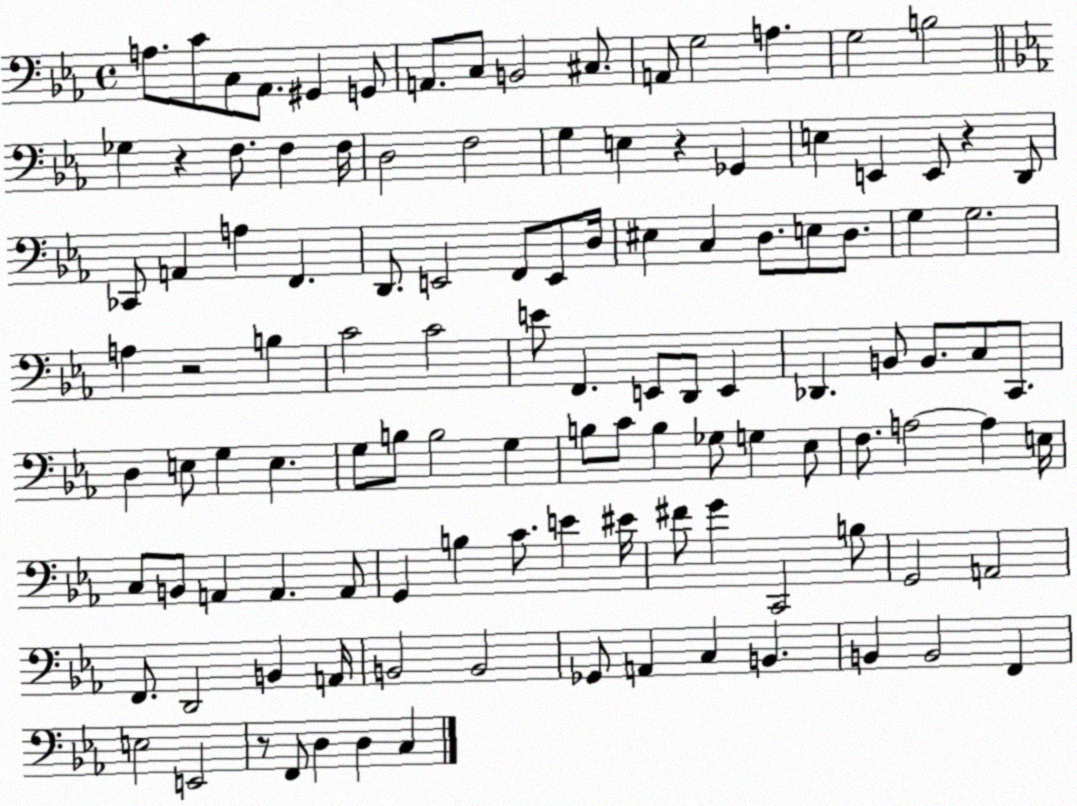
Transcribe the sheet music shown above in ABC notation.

X:1
T:
M:C
L:1/8
K:Eb clef=bass
=A,3/2 C C, _A,,3/2 ^G,,2 =G,, | =A,,3/2 C, =B,,4 ^C,3/2 | =A,, G,4 =A,3 | G,4 =B,4 ||
K:Cm clef=bass
_G,2 z2 F,3/2 F,2 F,/2 | D,4 F,4 | G,2 =E,2 z2 _G,,2 | =E,2 =E,,2 =E,, z2 D,, |
_C,, =A,,2 =A,2 F,,3 | D,,3/2 =E,,4 F,, =E,, D,/2 | ^E,2 C,2 D,3/2 =E, D,3/2 | G,2 G,6 |
=A,2 z4 =B,2 | C4 C4 | =E F,,3 =E,, D,, =E,,2 | _D,,3 =B,, =B,,3/2 C, C,,3/2 |
D,2 =E, G,2 =E,3 | G, =B, =B,4 G,2 | =B, C =B,2 _G, =G,2 E, | F,3/2 =A,4- =A,2 =E,/2 |
C, =B,, =A,,2 =A,,3 =A,, | G,,2 =B,2 C3/2 =E2 ^E/2 | ^F G2 C,,4 =B, | G,,4 =A,,4 |
F,,3/2 D,,4 =B,,2 =A,,/2 | =B,,4 =B,,4 | _G,, =A,,2 C,2 =B,,3 | =B,,2 =B,,4 F,,2 |
=E,4 =E,,4 | z F,, D,2 D,2 C,2 |]